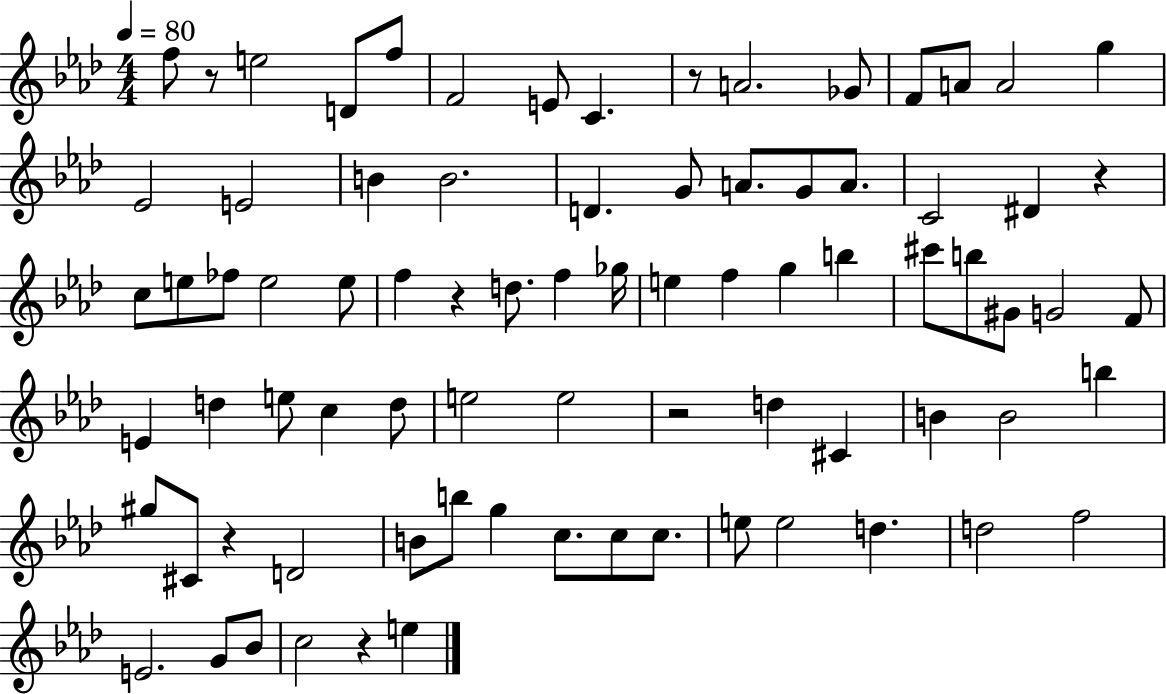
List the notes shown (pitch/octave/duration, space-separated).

F5/e R/e E5/h D4/e F5/e F4/h E4/e C4/q. R/e A4/h. Gb4/e F4/e A4/e A4/h G5/q Eb4/h E4/h B4/q B4/h. D4/q. G4/e A4/e. G4/e A4/e. C4/h D#4/q R/q C5/e E5/e Fb5/e E5/h E5/e F5/q R/q D5/e. F5/q Gb5/s E5/q F5/q G5/q B5/q C#6/e B5/e G#4/e G4/h F4/e E4/q D5/q E5/e C5/q D5/e E5/h E5/h R/h D5/q C#4/q B4/q B4/h B5/q G#5/e C#4/e R/q D4/h B4/e B5/e G5/q C5/e. C5/e C5/e. E5/e E5/h D5/q. D5/h F5/h E4/h. G4/e Bb4/e C5/h R/q E5/q